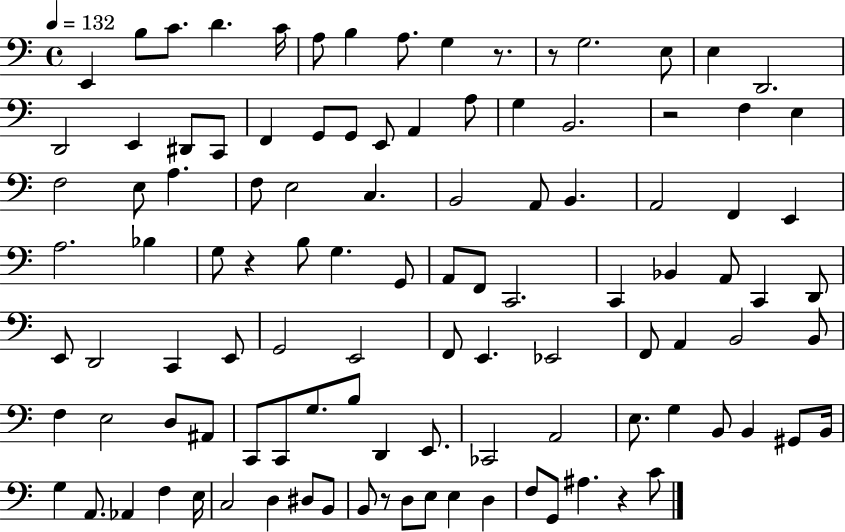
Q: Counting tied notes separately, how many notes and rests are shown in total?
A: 108